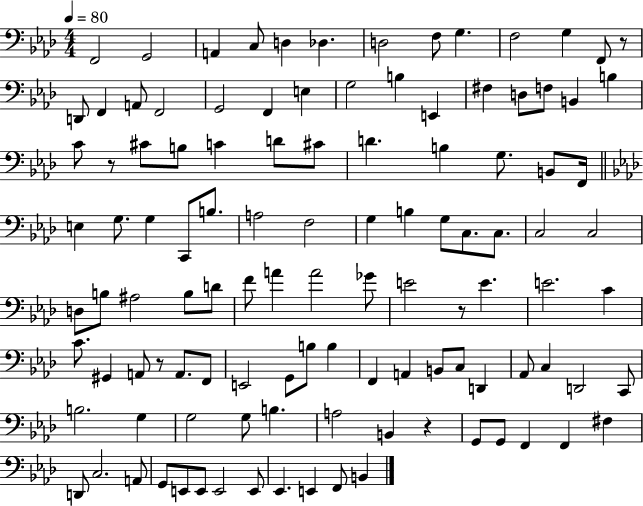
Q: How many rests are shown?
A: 5